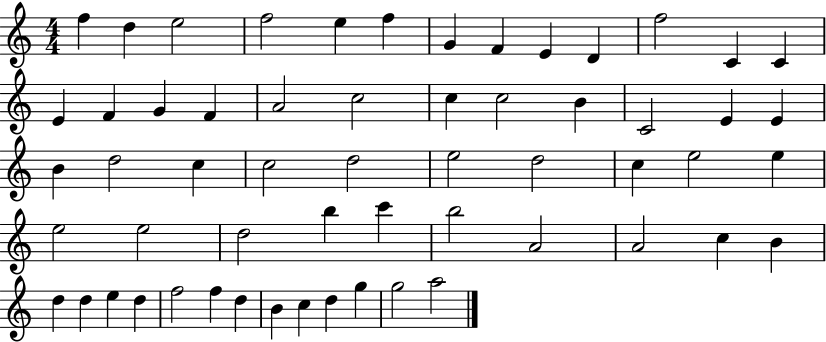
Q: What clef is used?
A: treble